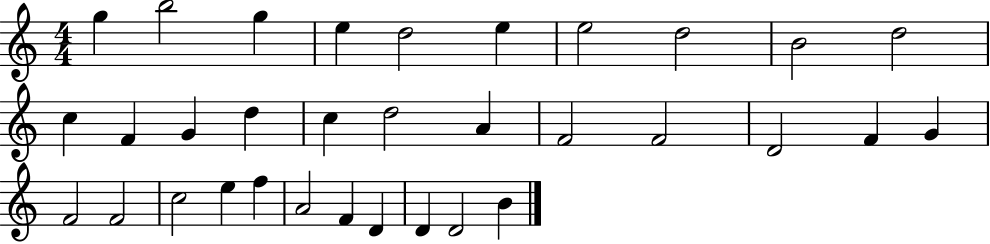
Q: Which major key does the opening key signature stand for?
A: C major